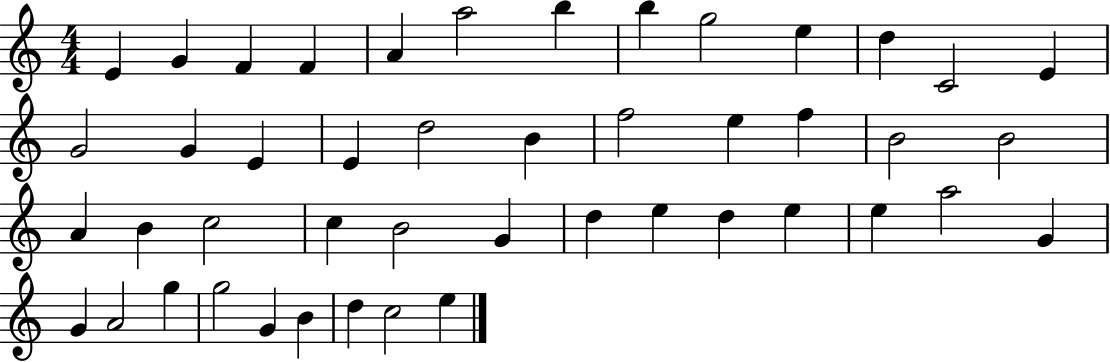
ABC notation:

X:1
T:
M:4/4
L:1/8
K:C
E2 G2 F2 F2 | A2 a4 b2 | b2 g4 e2 | d2 C4 E2 |
G4 G2 E2 | E2 d4 B2 | f4 e2 f2 | B4 B4 |
A2 B2 c4 | c2 B4 G2 | d2 e2 d2 e2 | e2 a4 G2 |
G2 A4 g2 | g4 G2 B2 | d2 c4 e2 |]